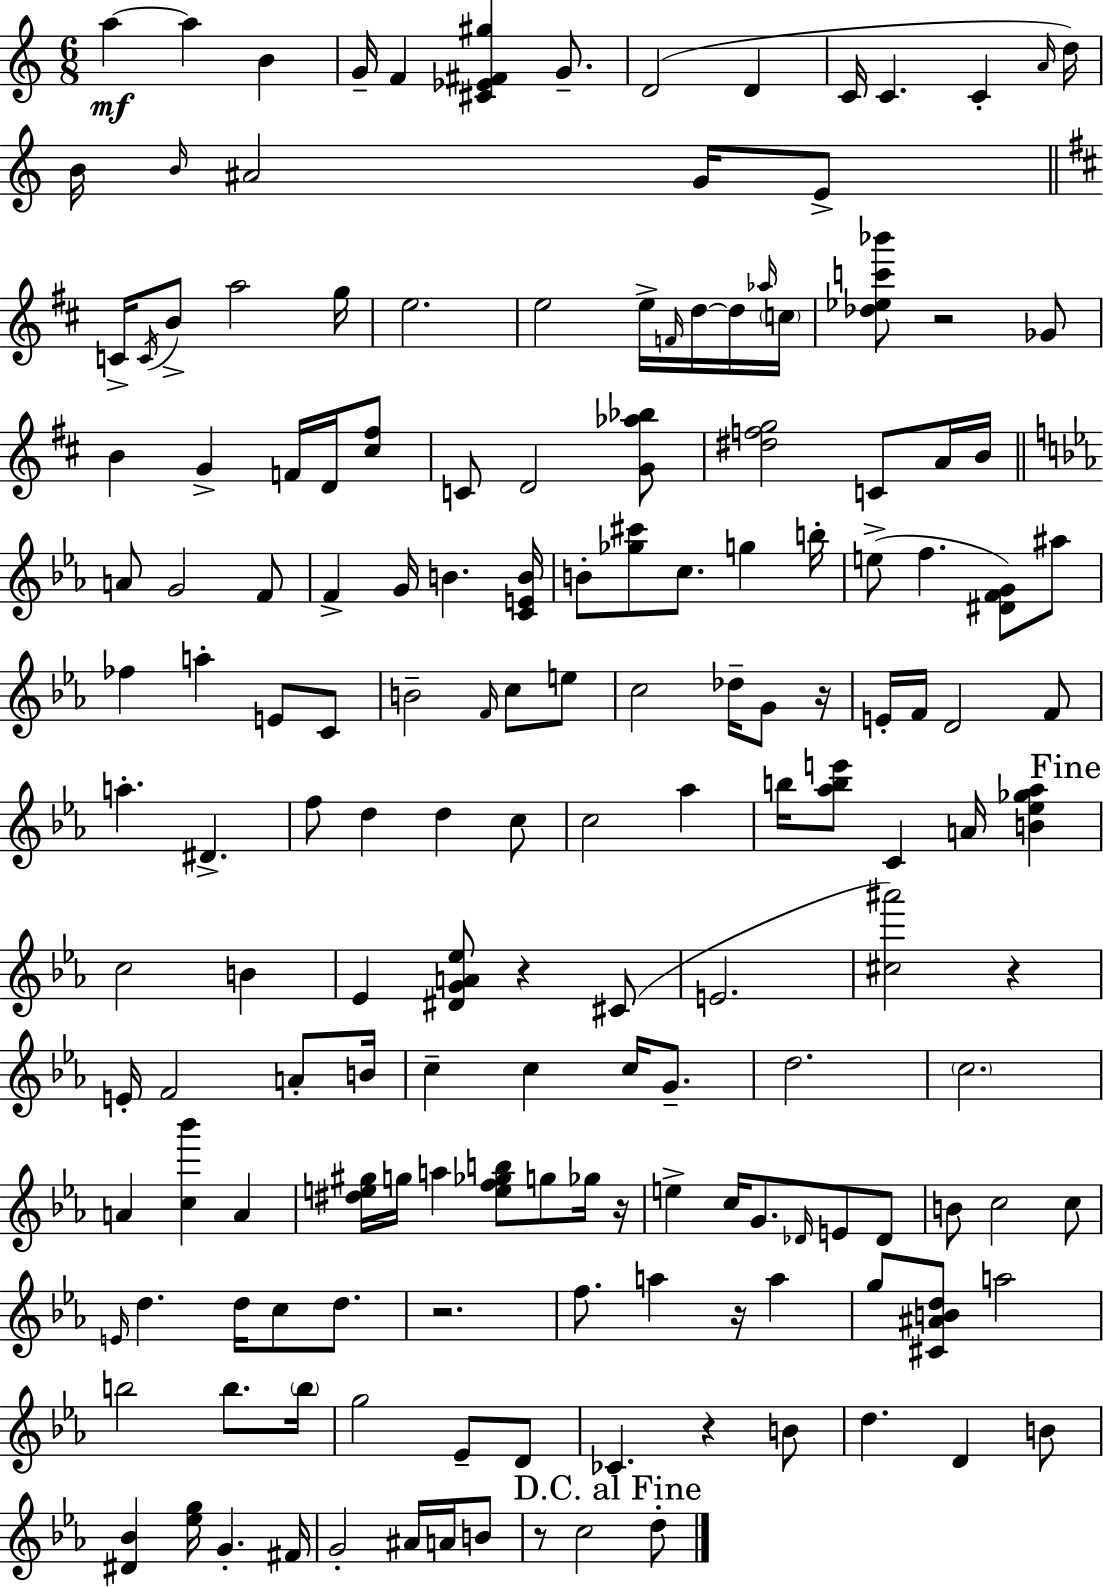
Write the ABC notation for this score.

X:1
T:
M:6/8
L:1/8
K:C
!mf!a2- a2 B2 | !tenuto!G/2 F2 [^C_E^F^g]2 !tenuto!=G3/2 | (D4 D2 | C/2 C3 .C2 {A/2} d/2) |
B/2 {B/2} ^A4 G/2 !accent!E ||
K:D
!accent!=C/2 {/=C/2} !accent!B a4 g/2 | e6 | e4 !accent!e/2 {=F/2} d/2- d/2 {_a/2} =c/2 | [_d_e=c'_b'] z4 _G |
B2 !accent!G2 =F/2 D/2 [c^f] | =C D4 [G_a_b] | [^d=fg]4 =C A/2 B/2 ||
K:Cm
=A G4 F | !accent!F2 G/2 =B3 [C=E=B]/2 | .=B [_g^c'] =c3/2 =g2 .=b/2 | (!accent!=e f3 [^DFG]) ^a |
_f2 .=a2 =E C | !tenuto!=B4 {F/2} c =e | c4 !tenuto!_d/2 G z/2 | .=E/2 F/2 D4 F |
.=a3 !accent!^D3 | f d2 d2 c | c4 a2 | =b/2 [a=b=e'] C2 =A/2 [=B_e_g_a]2 "^Fine"|
c4 =B2 | E2 [^DG=Ae] z2 (^C | =E6 | [^c^a']4) z2 |
.=E/2 F4 .=A =B/2 | !tenuto!c2 c2 c/2 !tenuto!G3/2 | d6 | c6 |
=A2 [cb']2 =A2 | [^d=e^g]/2 =g/2 =a2 [=ef_g=b] =g _g/2 z/2 | !accent!=e2 c/2 G3/2 {_D/2} =E _D | =B c4 c |
{=E/2} d3 d/2 c d3/2 | z6 | f3/2 =a2 z/2 =a2 | g [^C^A=Bd] =a4 |
=b4 =b3/2 =b/2 | g4 !tenuto!E D | _C3 z2 =B | d3 D2 =B |
[^DB]2 [eg]/2 .G3 ^F/2 | .G4 ^A/2 =A/2 =B | z c4 .d "^D.C. al Fine"|]